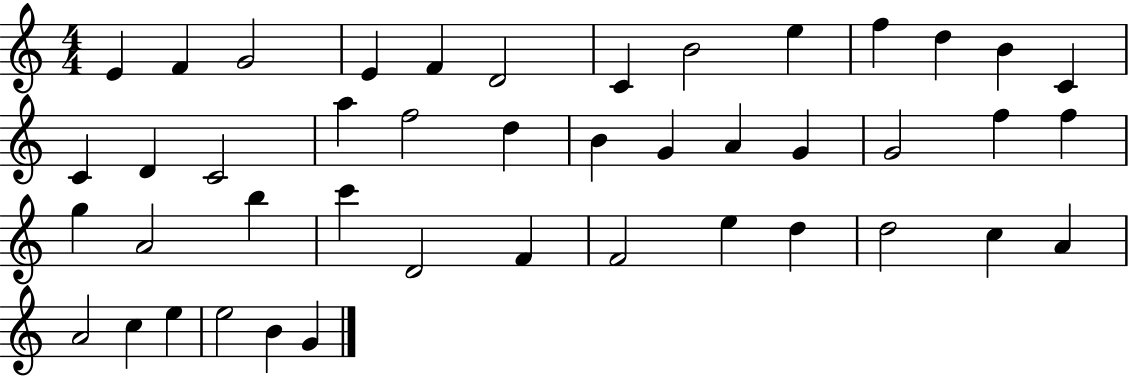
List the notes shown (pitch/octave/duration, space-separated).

E4/q F4/q G4/h E4/q F4/q D4/h C4/q B4/h E5/q F5/q D5/q B4/q C4/q C4/q D4/q C4/h A5/q F5/h D5/q B4/q G4/q A4/q G4/q G4/h F5/q F5/q G5/q A4/h B5/q C6/q D4/h F4/q F4/h E5/q D5/q D5/h C5/q A4/q A4/h C5/q E5/q E5/h B4/q G4/q